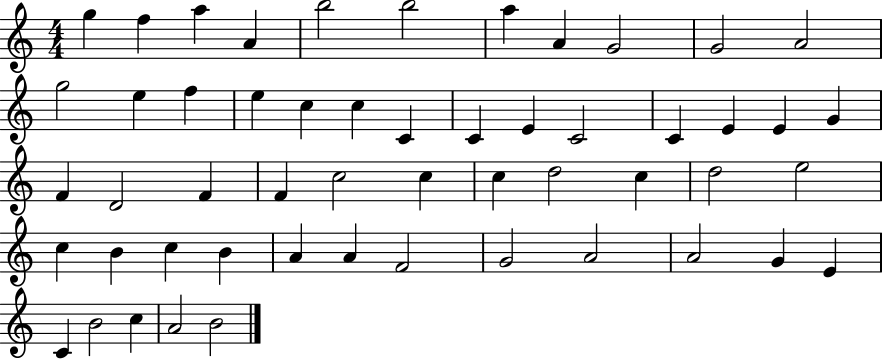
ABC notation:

X:1
T:
M:4/4
L:1/8
K:C
g2 f2 a2 A2 | b4 b4 | a2 A2 G4 | G4 A4 |
g4 e2 f2 | e2 c2 c2 C2 | C2 E2 C4 | C2 E2 E2 G2 |
F2 D4 F2 | F2 c4 c2 | c2 d4 c2 | d4 e4 |
c2 B2 c2 B2 | A2 A2 F4 | G4 A4 | A4 G2 E2 |
C2 B4 c2 | A4 B4 |]